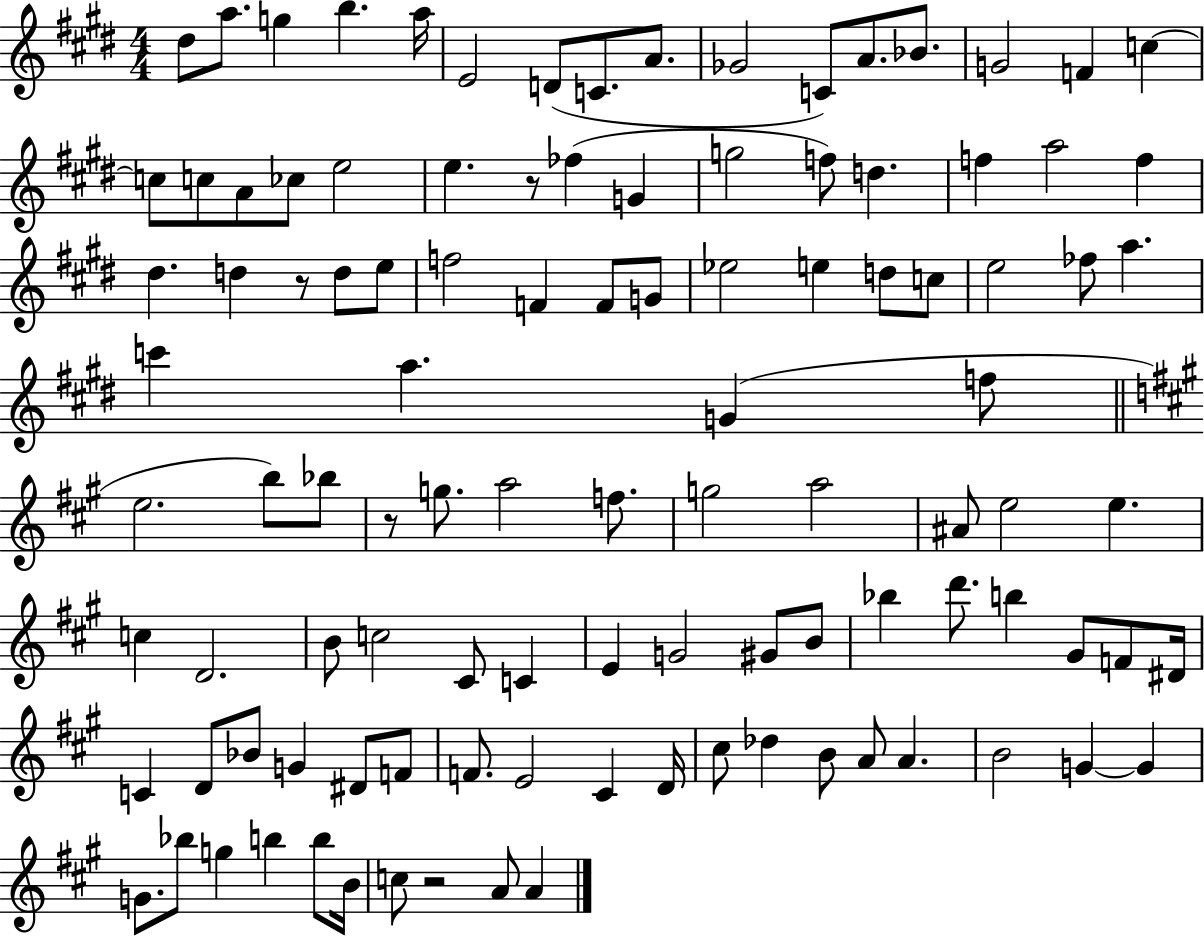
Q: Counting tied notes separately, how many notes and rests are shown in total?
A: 107